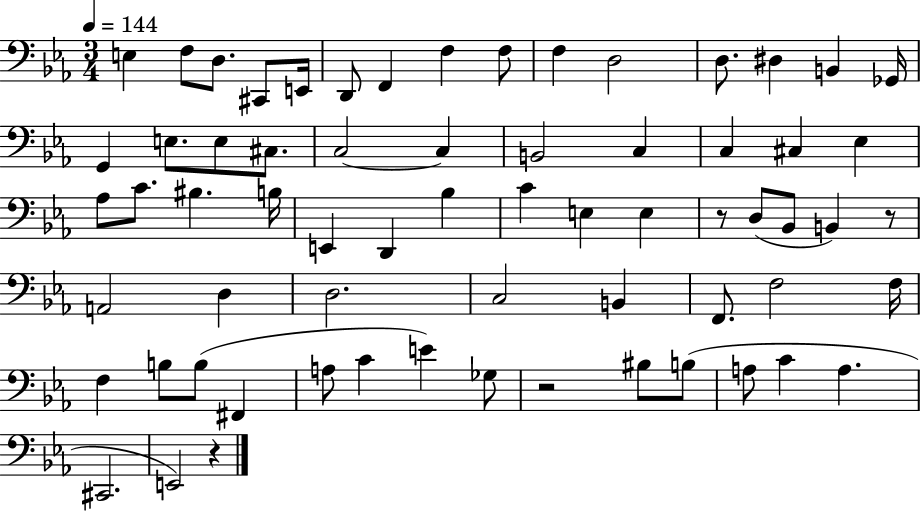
E3/q F3/e D3/e. C#2/e E2/s D2/e F2/q F3/q F3/e F3/q D3/h D3/e. D#3/q B2/q Gb2/s G2/q E3/e. E3/e C#3/e. C3/h C3/q B2/h C3/q C3/q C#3/q Eb3/q Ab3/e C4/e. B#3/q. B3/s E2/q D2/q Bb3/q C4/q E3/q E3/q R/e D3/e Bb2/e B2/q R/e A2/h D3/q D3/h. C3/h B2/q F2/e. F3/h F3/s F3/q B3/e B3/e F#2/q A3/e C4/q E4/q Gb3/e R/h B#3/e B3/e A3/e C4/q A3/q. C#2/h. E2/h R/q